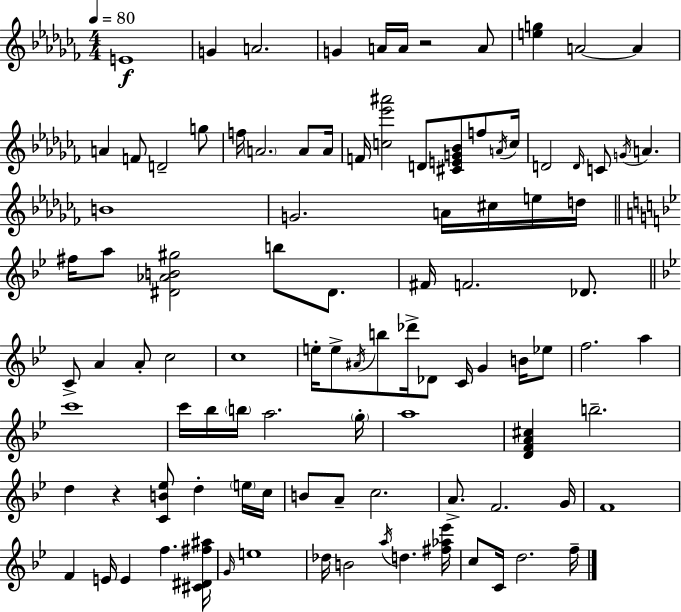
X:1
T:
M:4/4
L:1/8
Q:1/4=80
K:Abm
!f!=E8 | =G2 =A6 | =G2 =A/2 =A/2 z4 =A | [=e=g]2 =A4- =A2 |
=A2 =F !tenuto!=D4 =g | =f/2 =A6 =A =A/2 | =F/2 [=ce'^a']4 =D [^C=E=GB] =f {/=A/2} =c/2 | =D4 {=D/2} =C {/=G/2} =A3 |
=B8 | =G6 =A/2 ^c/2 =e/2 =d/2 ||
K:Bb
^f/2 a [^D_A=B^g]4 =b ^D3/2 | ^F/2 =F6 _D3/2 ||
K:Bb
!accent!C A2 .A c4 | c8 | .=e/2 !accent!=e {/^A/2} =b !accent!_d'/2 _D C/2 G2 =B/2 _e | f6 a2 |
c'8 | c'/2 b/2 =b/2 a6 .g/2 | a8 | [DFA^c]2 !tenuto!=b6 |
d2 z2 [C=Be] .d2 =e/2 c/2 | =B !tenuto!A c6 | !accent!A3/2 F6 G/2 | F8 |
F2 =E/2 =E2 f3 [^C^D^f^a]/2 | {G/2} =e8 | _d/2 =B4 {/a/2} =d3 [^f_ae']/2 | c C/2 d6 !tenuto!f/2 |]